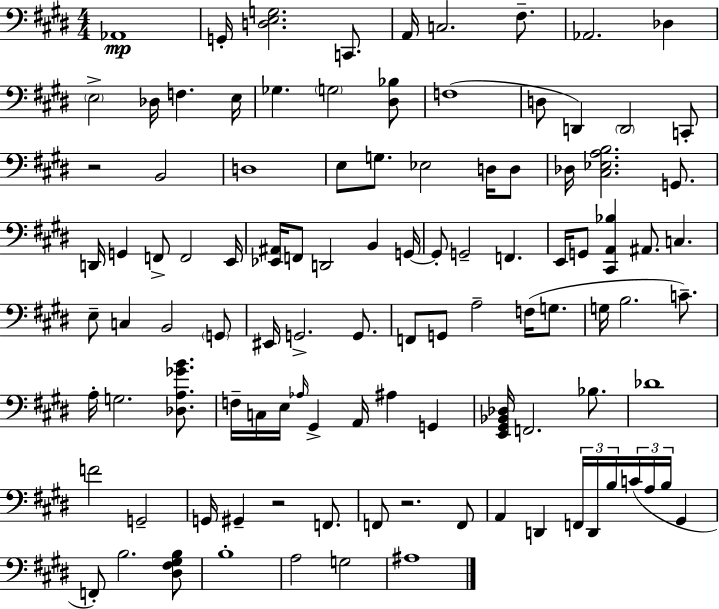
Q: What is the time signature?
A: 4/4